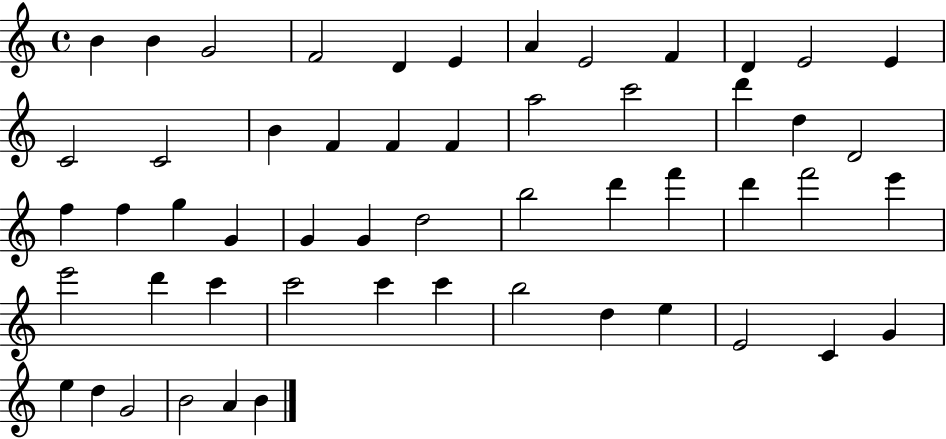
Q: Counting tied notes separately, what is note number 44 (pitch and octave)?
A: D5